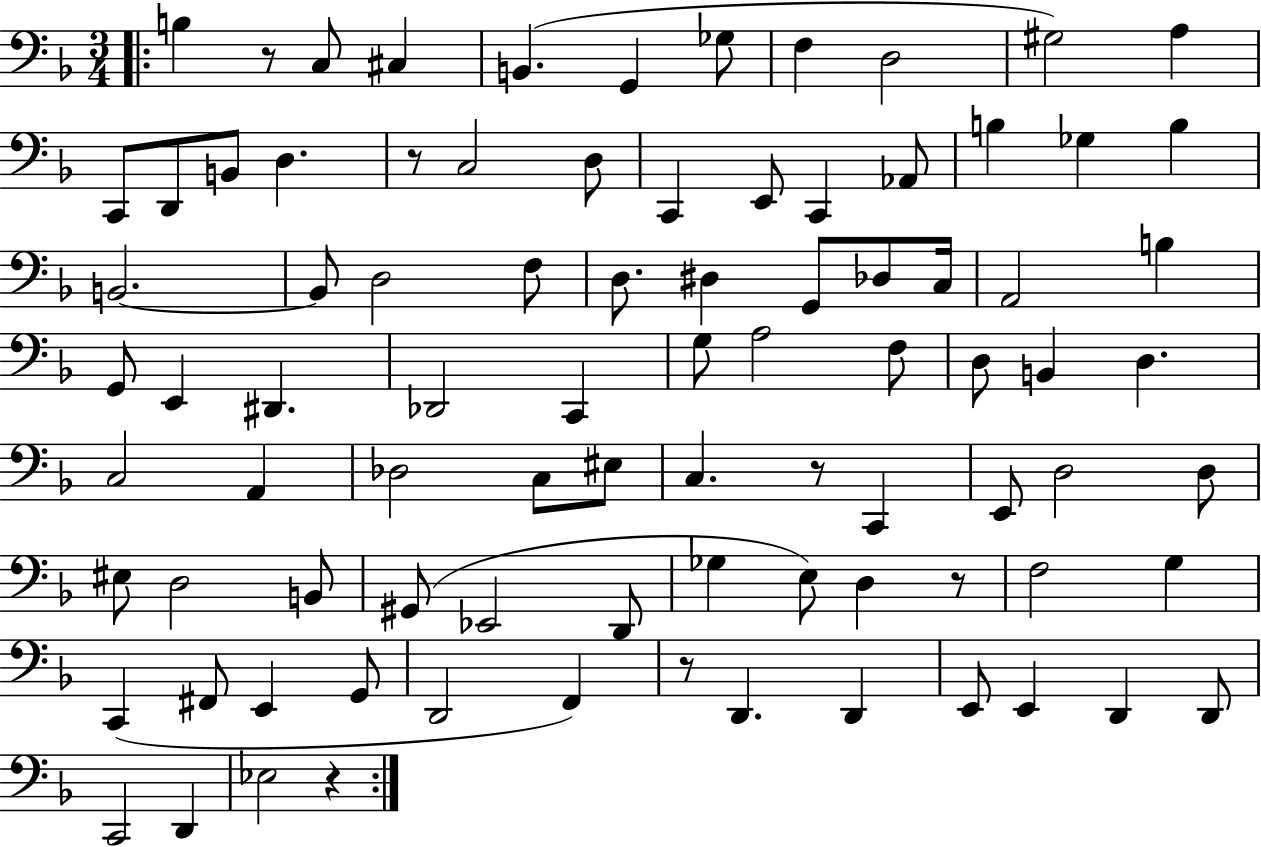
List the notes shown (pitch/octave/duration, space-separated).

B3/q R/e C3/e C#3/q B2/q. G2/q Gb3/e F3/q D3/h G#3/h A3/q C2/e D2/e B2/e D3/q. R/e C3/h D3/e C2/q E2/e C2/q Ab2/e B3/q Gb3/q B3/q B2/h. B2/e D3/h F3/e D3/e. D#3/q G2/e Db3/e C3/s A2/h B3/q G2/e E2/q D#2/q. Db2/h C2/q G3/e A3/h F3/e D3/e B2/q D3/q. C3/h A2/q Db3/h C3/e E#3/e C3/q. R/e C2/q E2/e D3/h D3/e E#3/e D3/h B2/e G#2/e Eb2/h D2/e Gb3/q E3/e D3/q R/e F3/h G3/q C2/q F#2/e E2/q G2/e D2/h F2/q R/e D2/q. D2/q E2/e E2/q D2/q D2/e C2/h D2/q Eb3/h R/q